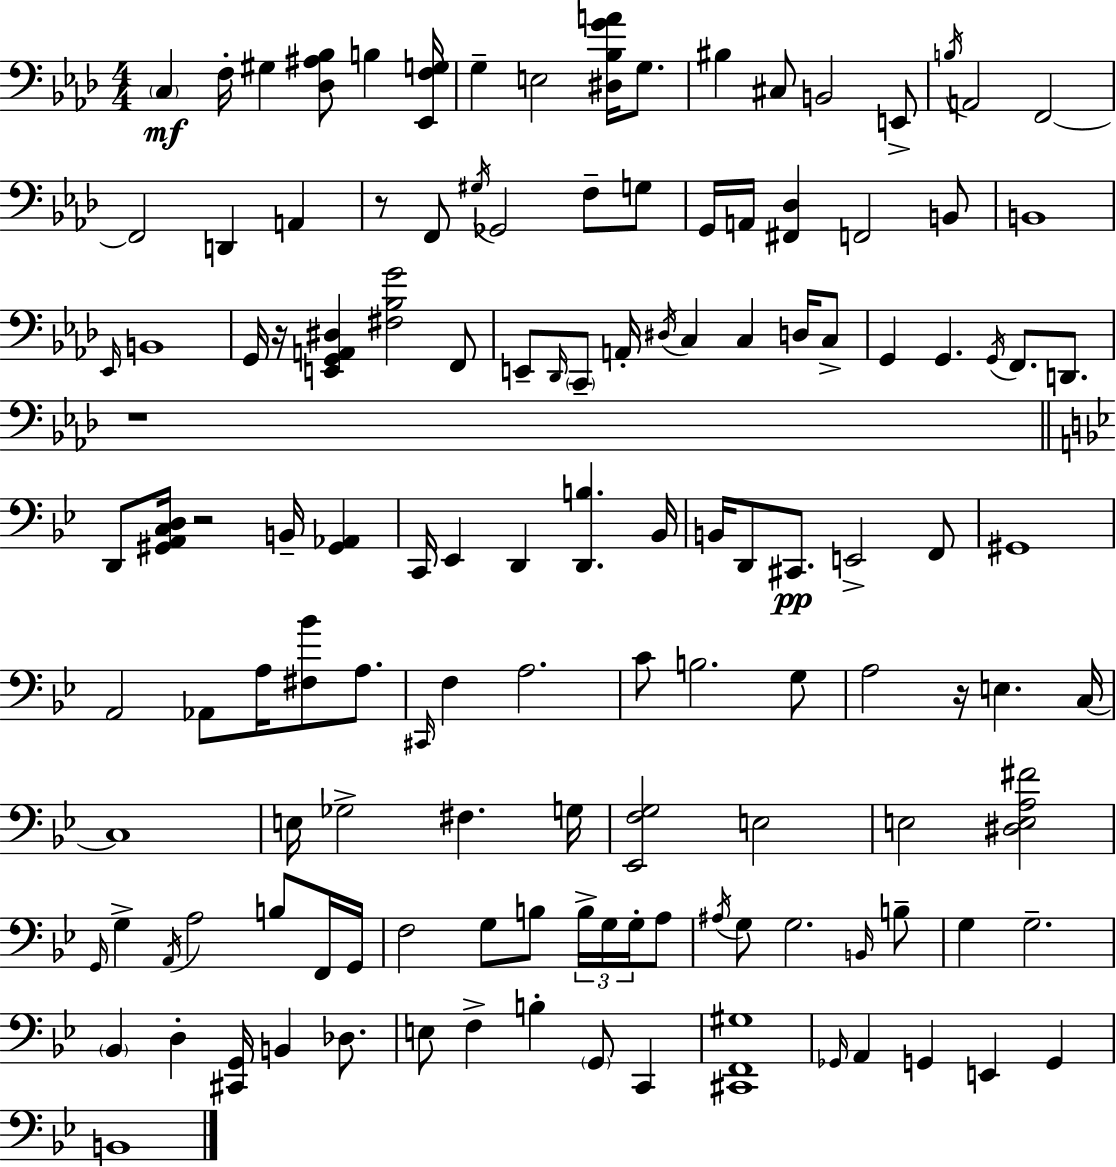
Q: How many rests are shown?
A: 5